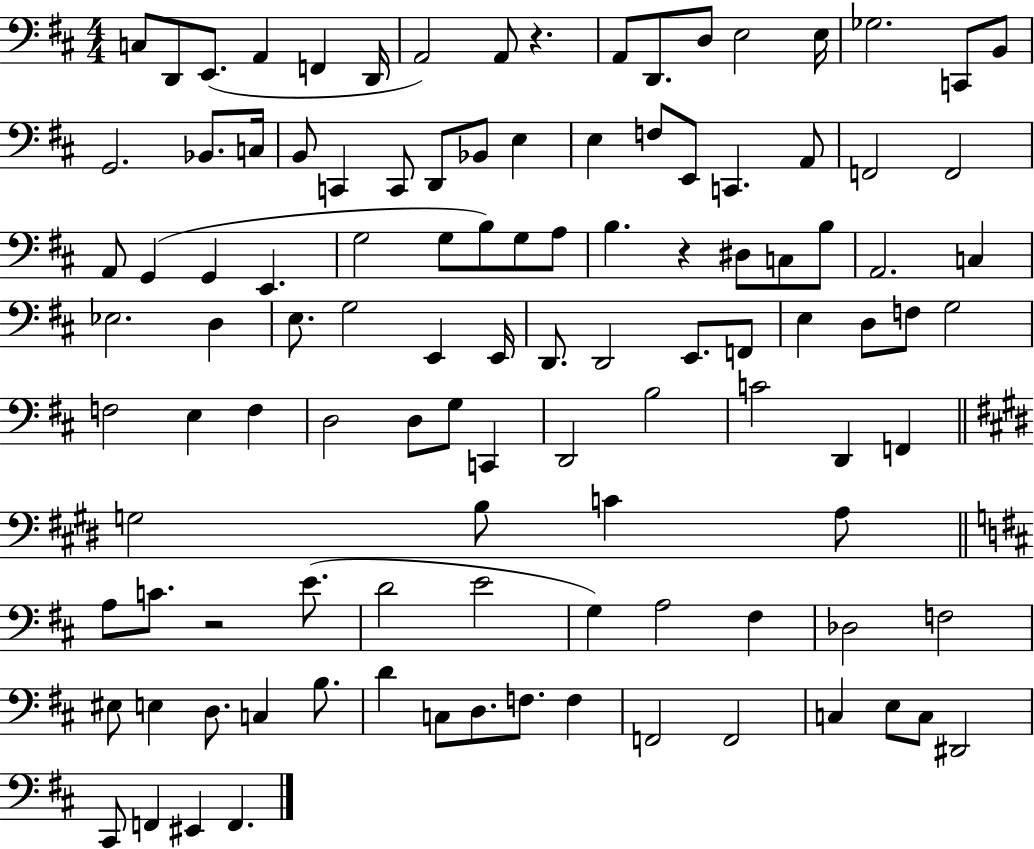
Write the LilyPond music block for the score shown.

{
  \clef bass
  \numericTimeSignature
  \time 4/4
  \key d \major
  c8 d,8 e,8.( a,4 f,4 d,16 | a,2) a,8 r4. | a,8 d,8. d8 e2 e16 | ges2. c,8 b,8 | \break g,2. bes,8. c16 | b,8 c,4 c,8 d,8 bes,8 e4 | e4 f8 e,8 c,4. a,8 | f,2 f,2 | \break a,8 g,4( g,4 e,4. | g2 g8 b8) g8 a8 | b4. r4 dis8 c8 b8 | a,2. c4 | \break ees2. d4 | e8. g2 e,4 e,16 | d,8. d,2 e,8. f,8 | e4 d8 f8 g2 | \break f2 e4 f4 | d2 d8 g8 c,4 | d,2 b2 | c'2 d,4 f,4 | \break \bar "||" \break \key e \major g2 b8 c'4 a8 | \bar "||" \break \key b \minor a8 c'8. r2 e'8.( | d'2 e'2 | g4) a2 fis4 | des2 f2 | \break eis8 e4 d8. c4 b8. | d'4 c8 d8. f8. f4 | f,2 f,2 | c4 e8 c8 dis,2 | \break cis,8 f,4 eis,4 f,4. | \bar "|."
}